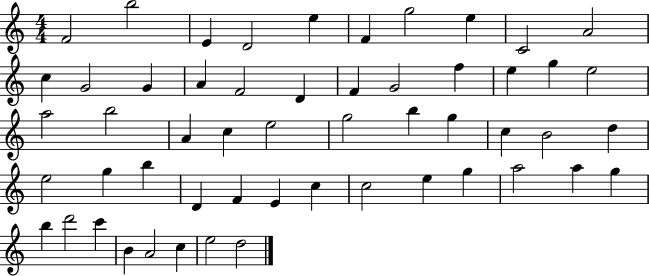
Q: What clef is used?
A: treble